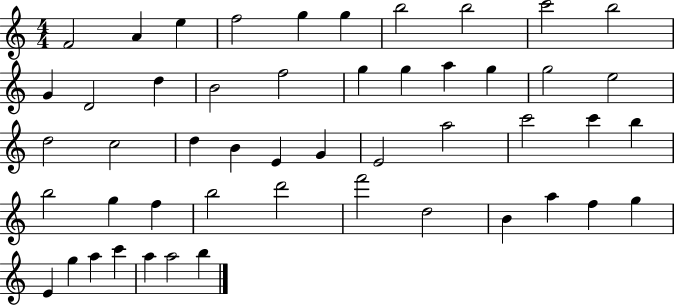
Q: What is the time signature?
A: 4/4